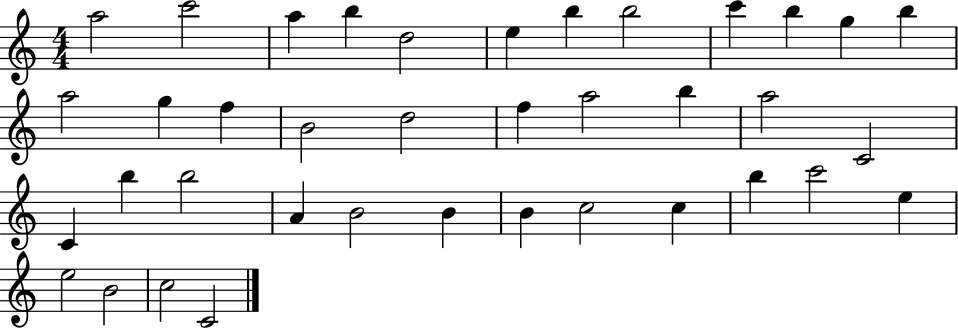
{
  \clef treble
  \numericTimeSignature
  \time 4/4
  \key c \major
  a''2 c'''2 | a''4 b''4 d''2 | e''4 b''4 b''2 | c'''4 b''4 g''4 b''4 | \break a''2 g''4 f''4 | b'2 d''2 | f''4 a''2 b''4 | a''2 c'2 | \break c'4 b''4 b''2 | a'4 b'2 b'4 | b'4 c''2 c''4 | b''4 c'''2 e''4 | \break e''2 b'2 | c''2 c'2 | \bar "|."
}